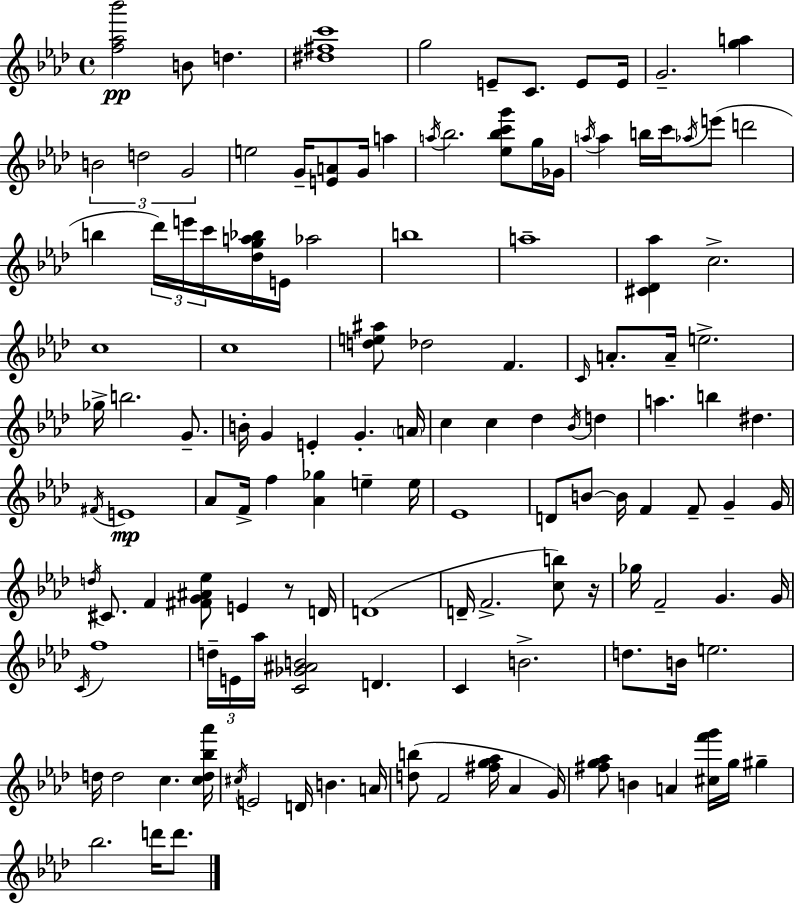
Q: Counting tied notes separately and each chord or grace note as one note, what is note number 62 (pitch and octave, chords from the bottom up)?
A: Db5